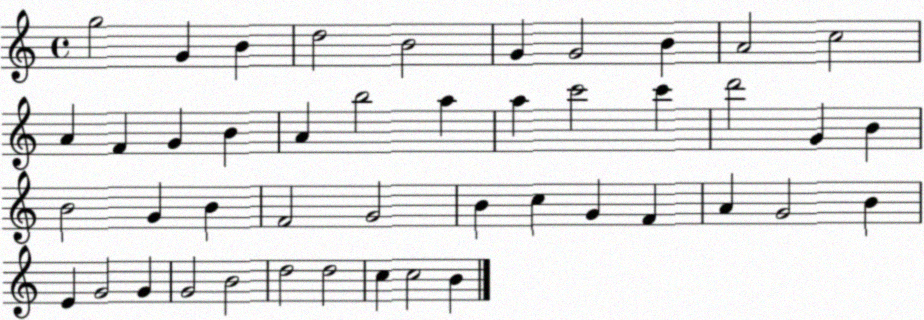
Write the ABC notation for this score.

X:1
T:
M:C
L:1/8
K:C
g4 G2 B2 | d4 B4 | G2 G4 B2 | A4 c4 |
A2 F2 G2 B2 | A2 b4 a2 | a2 c'4 c'2 | d'4 G2 B2 |
B4 G2 B2 | F4 G4 | B2 c2 G2 F2 | A2 G4 B2 |
E2 G4 G2 | G4 B4 | d4 d4 | c2 c4 B2 |]